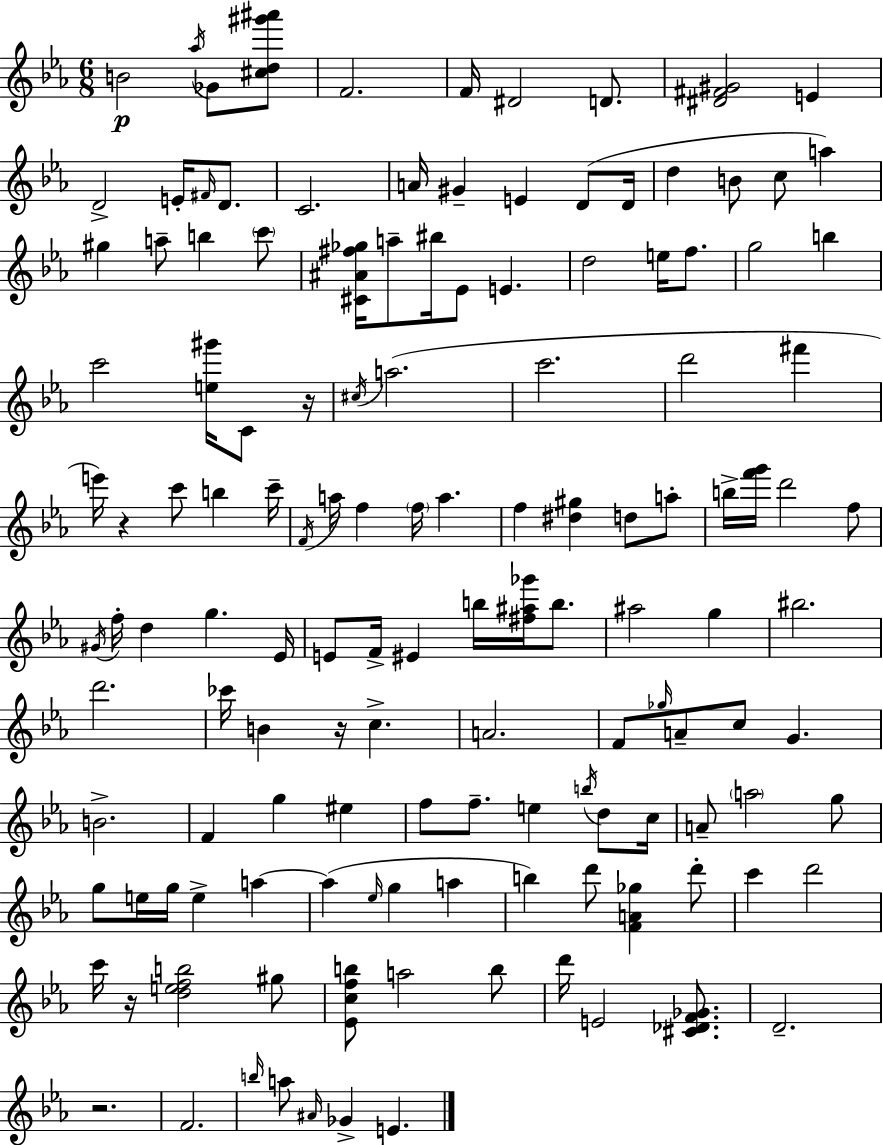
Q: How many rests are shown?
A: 5